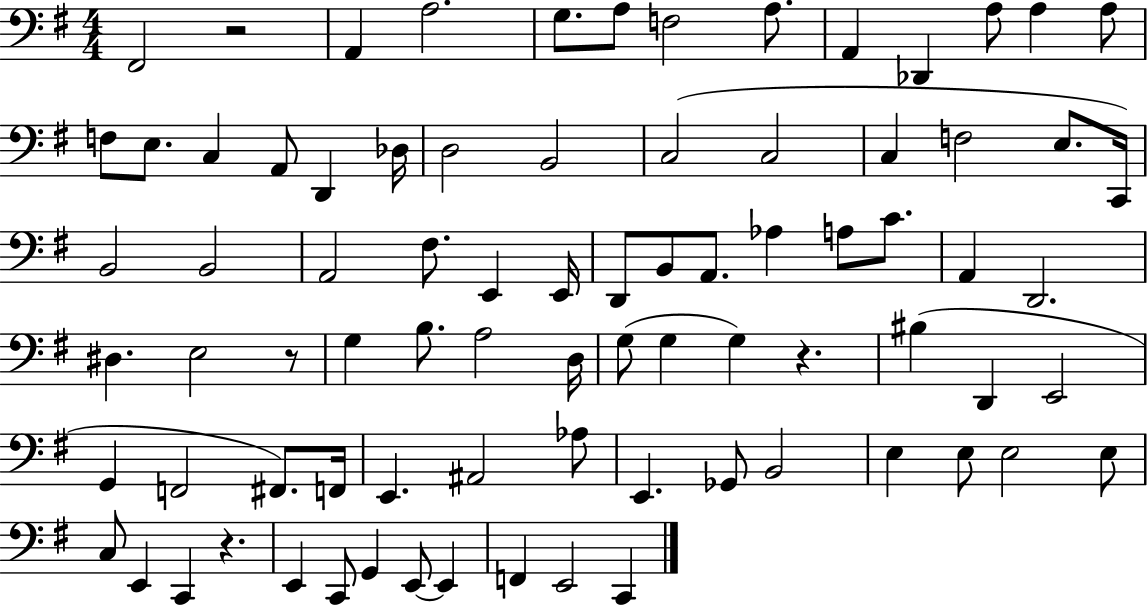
X:1
T:
M:4/4
L:1/8
K:G clef=bass
F,,4 z4 | A,,2 A,6 | G,3/2 A, =F,4 A,3/2 | A,,2 _D,,2 A, A,2 A, |
=F, E,3/2 C,2 A,, D,,2 _D,/2 | D,4 B,,4 | (C,4 C,4 | C,2 =F,4 E,3/2 C,,/2) |
B,,4 B,,4 | A,,4 F,3/2 E,,2 E,,/2 | D,, B,, A,,3/2 _A,2 =A, C3/2 | A,,2 D,,6 |
^D,3 E,4 z | G,2 B,3/2 A,4 D,/2 | (G, G,2 G,2) z3 | (^B,2 D,,2 E,,4 |
G,,2 =F,,4 ^F,,3/2) =F,,/2 | E,,3 ^A,,4 _A, | E,,3 _G,, B,,4 | E,2 E, E,4 E, |
C, E,,2 C,,2 z3 | E,,2 C,, G,,2 E,,- E,,2 | =F,,2 E,,4 C,,2 |]